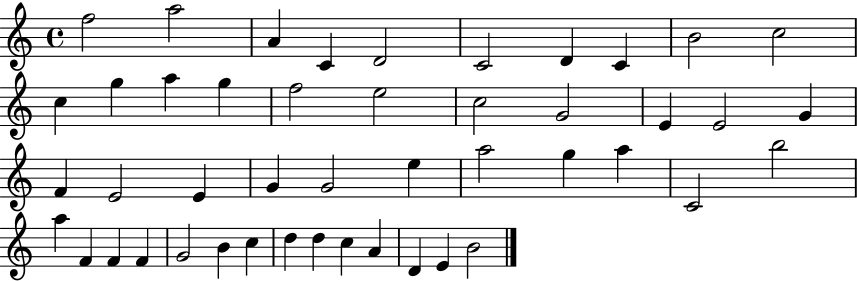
{
  \clef treble
  \time 4/4
  \defaultTimeSignature
  \key c \major
  f''2 a''2 | a'4 c'4 d'2 | c'2 d'4 c'4 | b'2 c''2 | \break c''4 g''4 a''4 g''4 | f''2 e''2 | c''2 g'2 | e'4 e'2 g'4 | \break f'4 e'2 e'4 | g'4 g'2 e''4 | a''2 g''4 a''4 | c'2 b''2 | \break a''4 f'4 f'4 f'4 | g'2 b'4 c''4 | d''4 d''4 c''4 a'4 | d'4 e'4 b'2 | \break \bar "|."
}